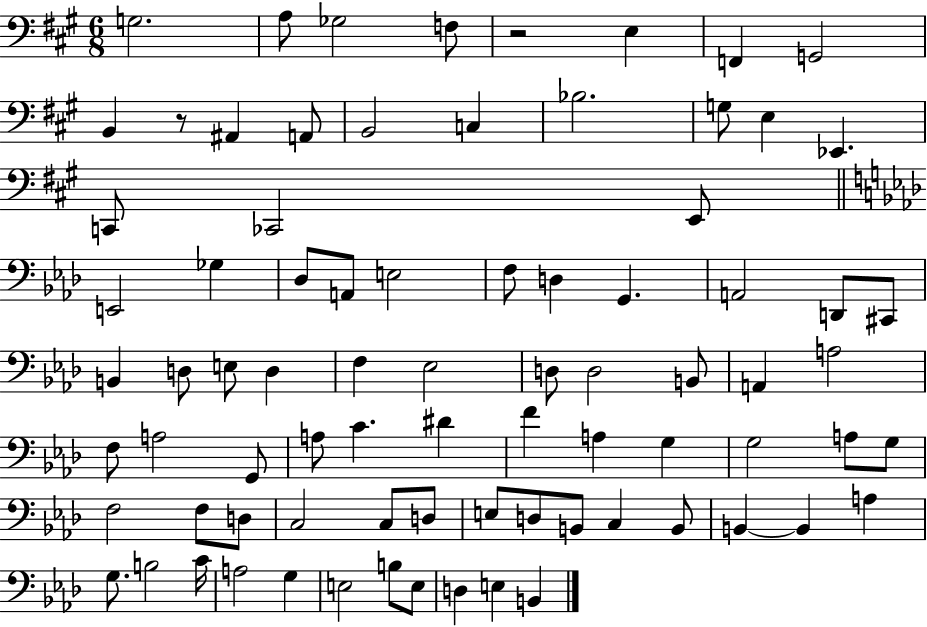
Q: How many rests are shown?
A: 2